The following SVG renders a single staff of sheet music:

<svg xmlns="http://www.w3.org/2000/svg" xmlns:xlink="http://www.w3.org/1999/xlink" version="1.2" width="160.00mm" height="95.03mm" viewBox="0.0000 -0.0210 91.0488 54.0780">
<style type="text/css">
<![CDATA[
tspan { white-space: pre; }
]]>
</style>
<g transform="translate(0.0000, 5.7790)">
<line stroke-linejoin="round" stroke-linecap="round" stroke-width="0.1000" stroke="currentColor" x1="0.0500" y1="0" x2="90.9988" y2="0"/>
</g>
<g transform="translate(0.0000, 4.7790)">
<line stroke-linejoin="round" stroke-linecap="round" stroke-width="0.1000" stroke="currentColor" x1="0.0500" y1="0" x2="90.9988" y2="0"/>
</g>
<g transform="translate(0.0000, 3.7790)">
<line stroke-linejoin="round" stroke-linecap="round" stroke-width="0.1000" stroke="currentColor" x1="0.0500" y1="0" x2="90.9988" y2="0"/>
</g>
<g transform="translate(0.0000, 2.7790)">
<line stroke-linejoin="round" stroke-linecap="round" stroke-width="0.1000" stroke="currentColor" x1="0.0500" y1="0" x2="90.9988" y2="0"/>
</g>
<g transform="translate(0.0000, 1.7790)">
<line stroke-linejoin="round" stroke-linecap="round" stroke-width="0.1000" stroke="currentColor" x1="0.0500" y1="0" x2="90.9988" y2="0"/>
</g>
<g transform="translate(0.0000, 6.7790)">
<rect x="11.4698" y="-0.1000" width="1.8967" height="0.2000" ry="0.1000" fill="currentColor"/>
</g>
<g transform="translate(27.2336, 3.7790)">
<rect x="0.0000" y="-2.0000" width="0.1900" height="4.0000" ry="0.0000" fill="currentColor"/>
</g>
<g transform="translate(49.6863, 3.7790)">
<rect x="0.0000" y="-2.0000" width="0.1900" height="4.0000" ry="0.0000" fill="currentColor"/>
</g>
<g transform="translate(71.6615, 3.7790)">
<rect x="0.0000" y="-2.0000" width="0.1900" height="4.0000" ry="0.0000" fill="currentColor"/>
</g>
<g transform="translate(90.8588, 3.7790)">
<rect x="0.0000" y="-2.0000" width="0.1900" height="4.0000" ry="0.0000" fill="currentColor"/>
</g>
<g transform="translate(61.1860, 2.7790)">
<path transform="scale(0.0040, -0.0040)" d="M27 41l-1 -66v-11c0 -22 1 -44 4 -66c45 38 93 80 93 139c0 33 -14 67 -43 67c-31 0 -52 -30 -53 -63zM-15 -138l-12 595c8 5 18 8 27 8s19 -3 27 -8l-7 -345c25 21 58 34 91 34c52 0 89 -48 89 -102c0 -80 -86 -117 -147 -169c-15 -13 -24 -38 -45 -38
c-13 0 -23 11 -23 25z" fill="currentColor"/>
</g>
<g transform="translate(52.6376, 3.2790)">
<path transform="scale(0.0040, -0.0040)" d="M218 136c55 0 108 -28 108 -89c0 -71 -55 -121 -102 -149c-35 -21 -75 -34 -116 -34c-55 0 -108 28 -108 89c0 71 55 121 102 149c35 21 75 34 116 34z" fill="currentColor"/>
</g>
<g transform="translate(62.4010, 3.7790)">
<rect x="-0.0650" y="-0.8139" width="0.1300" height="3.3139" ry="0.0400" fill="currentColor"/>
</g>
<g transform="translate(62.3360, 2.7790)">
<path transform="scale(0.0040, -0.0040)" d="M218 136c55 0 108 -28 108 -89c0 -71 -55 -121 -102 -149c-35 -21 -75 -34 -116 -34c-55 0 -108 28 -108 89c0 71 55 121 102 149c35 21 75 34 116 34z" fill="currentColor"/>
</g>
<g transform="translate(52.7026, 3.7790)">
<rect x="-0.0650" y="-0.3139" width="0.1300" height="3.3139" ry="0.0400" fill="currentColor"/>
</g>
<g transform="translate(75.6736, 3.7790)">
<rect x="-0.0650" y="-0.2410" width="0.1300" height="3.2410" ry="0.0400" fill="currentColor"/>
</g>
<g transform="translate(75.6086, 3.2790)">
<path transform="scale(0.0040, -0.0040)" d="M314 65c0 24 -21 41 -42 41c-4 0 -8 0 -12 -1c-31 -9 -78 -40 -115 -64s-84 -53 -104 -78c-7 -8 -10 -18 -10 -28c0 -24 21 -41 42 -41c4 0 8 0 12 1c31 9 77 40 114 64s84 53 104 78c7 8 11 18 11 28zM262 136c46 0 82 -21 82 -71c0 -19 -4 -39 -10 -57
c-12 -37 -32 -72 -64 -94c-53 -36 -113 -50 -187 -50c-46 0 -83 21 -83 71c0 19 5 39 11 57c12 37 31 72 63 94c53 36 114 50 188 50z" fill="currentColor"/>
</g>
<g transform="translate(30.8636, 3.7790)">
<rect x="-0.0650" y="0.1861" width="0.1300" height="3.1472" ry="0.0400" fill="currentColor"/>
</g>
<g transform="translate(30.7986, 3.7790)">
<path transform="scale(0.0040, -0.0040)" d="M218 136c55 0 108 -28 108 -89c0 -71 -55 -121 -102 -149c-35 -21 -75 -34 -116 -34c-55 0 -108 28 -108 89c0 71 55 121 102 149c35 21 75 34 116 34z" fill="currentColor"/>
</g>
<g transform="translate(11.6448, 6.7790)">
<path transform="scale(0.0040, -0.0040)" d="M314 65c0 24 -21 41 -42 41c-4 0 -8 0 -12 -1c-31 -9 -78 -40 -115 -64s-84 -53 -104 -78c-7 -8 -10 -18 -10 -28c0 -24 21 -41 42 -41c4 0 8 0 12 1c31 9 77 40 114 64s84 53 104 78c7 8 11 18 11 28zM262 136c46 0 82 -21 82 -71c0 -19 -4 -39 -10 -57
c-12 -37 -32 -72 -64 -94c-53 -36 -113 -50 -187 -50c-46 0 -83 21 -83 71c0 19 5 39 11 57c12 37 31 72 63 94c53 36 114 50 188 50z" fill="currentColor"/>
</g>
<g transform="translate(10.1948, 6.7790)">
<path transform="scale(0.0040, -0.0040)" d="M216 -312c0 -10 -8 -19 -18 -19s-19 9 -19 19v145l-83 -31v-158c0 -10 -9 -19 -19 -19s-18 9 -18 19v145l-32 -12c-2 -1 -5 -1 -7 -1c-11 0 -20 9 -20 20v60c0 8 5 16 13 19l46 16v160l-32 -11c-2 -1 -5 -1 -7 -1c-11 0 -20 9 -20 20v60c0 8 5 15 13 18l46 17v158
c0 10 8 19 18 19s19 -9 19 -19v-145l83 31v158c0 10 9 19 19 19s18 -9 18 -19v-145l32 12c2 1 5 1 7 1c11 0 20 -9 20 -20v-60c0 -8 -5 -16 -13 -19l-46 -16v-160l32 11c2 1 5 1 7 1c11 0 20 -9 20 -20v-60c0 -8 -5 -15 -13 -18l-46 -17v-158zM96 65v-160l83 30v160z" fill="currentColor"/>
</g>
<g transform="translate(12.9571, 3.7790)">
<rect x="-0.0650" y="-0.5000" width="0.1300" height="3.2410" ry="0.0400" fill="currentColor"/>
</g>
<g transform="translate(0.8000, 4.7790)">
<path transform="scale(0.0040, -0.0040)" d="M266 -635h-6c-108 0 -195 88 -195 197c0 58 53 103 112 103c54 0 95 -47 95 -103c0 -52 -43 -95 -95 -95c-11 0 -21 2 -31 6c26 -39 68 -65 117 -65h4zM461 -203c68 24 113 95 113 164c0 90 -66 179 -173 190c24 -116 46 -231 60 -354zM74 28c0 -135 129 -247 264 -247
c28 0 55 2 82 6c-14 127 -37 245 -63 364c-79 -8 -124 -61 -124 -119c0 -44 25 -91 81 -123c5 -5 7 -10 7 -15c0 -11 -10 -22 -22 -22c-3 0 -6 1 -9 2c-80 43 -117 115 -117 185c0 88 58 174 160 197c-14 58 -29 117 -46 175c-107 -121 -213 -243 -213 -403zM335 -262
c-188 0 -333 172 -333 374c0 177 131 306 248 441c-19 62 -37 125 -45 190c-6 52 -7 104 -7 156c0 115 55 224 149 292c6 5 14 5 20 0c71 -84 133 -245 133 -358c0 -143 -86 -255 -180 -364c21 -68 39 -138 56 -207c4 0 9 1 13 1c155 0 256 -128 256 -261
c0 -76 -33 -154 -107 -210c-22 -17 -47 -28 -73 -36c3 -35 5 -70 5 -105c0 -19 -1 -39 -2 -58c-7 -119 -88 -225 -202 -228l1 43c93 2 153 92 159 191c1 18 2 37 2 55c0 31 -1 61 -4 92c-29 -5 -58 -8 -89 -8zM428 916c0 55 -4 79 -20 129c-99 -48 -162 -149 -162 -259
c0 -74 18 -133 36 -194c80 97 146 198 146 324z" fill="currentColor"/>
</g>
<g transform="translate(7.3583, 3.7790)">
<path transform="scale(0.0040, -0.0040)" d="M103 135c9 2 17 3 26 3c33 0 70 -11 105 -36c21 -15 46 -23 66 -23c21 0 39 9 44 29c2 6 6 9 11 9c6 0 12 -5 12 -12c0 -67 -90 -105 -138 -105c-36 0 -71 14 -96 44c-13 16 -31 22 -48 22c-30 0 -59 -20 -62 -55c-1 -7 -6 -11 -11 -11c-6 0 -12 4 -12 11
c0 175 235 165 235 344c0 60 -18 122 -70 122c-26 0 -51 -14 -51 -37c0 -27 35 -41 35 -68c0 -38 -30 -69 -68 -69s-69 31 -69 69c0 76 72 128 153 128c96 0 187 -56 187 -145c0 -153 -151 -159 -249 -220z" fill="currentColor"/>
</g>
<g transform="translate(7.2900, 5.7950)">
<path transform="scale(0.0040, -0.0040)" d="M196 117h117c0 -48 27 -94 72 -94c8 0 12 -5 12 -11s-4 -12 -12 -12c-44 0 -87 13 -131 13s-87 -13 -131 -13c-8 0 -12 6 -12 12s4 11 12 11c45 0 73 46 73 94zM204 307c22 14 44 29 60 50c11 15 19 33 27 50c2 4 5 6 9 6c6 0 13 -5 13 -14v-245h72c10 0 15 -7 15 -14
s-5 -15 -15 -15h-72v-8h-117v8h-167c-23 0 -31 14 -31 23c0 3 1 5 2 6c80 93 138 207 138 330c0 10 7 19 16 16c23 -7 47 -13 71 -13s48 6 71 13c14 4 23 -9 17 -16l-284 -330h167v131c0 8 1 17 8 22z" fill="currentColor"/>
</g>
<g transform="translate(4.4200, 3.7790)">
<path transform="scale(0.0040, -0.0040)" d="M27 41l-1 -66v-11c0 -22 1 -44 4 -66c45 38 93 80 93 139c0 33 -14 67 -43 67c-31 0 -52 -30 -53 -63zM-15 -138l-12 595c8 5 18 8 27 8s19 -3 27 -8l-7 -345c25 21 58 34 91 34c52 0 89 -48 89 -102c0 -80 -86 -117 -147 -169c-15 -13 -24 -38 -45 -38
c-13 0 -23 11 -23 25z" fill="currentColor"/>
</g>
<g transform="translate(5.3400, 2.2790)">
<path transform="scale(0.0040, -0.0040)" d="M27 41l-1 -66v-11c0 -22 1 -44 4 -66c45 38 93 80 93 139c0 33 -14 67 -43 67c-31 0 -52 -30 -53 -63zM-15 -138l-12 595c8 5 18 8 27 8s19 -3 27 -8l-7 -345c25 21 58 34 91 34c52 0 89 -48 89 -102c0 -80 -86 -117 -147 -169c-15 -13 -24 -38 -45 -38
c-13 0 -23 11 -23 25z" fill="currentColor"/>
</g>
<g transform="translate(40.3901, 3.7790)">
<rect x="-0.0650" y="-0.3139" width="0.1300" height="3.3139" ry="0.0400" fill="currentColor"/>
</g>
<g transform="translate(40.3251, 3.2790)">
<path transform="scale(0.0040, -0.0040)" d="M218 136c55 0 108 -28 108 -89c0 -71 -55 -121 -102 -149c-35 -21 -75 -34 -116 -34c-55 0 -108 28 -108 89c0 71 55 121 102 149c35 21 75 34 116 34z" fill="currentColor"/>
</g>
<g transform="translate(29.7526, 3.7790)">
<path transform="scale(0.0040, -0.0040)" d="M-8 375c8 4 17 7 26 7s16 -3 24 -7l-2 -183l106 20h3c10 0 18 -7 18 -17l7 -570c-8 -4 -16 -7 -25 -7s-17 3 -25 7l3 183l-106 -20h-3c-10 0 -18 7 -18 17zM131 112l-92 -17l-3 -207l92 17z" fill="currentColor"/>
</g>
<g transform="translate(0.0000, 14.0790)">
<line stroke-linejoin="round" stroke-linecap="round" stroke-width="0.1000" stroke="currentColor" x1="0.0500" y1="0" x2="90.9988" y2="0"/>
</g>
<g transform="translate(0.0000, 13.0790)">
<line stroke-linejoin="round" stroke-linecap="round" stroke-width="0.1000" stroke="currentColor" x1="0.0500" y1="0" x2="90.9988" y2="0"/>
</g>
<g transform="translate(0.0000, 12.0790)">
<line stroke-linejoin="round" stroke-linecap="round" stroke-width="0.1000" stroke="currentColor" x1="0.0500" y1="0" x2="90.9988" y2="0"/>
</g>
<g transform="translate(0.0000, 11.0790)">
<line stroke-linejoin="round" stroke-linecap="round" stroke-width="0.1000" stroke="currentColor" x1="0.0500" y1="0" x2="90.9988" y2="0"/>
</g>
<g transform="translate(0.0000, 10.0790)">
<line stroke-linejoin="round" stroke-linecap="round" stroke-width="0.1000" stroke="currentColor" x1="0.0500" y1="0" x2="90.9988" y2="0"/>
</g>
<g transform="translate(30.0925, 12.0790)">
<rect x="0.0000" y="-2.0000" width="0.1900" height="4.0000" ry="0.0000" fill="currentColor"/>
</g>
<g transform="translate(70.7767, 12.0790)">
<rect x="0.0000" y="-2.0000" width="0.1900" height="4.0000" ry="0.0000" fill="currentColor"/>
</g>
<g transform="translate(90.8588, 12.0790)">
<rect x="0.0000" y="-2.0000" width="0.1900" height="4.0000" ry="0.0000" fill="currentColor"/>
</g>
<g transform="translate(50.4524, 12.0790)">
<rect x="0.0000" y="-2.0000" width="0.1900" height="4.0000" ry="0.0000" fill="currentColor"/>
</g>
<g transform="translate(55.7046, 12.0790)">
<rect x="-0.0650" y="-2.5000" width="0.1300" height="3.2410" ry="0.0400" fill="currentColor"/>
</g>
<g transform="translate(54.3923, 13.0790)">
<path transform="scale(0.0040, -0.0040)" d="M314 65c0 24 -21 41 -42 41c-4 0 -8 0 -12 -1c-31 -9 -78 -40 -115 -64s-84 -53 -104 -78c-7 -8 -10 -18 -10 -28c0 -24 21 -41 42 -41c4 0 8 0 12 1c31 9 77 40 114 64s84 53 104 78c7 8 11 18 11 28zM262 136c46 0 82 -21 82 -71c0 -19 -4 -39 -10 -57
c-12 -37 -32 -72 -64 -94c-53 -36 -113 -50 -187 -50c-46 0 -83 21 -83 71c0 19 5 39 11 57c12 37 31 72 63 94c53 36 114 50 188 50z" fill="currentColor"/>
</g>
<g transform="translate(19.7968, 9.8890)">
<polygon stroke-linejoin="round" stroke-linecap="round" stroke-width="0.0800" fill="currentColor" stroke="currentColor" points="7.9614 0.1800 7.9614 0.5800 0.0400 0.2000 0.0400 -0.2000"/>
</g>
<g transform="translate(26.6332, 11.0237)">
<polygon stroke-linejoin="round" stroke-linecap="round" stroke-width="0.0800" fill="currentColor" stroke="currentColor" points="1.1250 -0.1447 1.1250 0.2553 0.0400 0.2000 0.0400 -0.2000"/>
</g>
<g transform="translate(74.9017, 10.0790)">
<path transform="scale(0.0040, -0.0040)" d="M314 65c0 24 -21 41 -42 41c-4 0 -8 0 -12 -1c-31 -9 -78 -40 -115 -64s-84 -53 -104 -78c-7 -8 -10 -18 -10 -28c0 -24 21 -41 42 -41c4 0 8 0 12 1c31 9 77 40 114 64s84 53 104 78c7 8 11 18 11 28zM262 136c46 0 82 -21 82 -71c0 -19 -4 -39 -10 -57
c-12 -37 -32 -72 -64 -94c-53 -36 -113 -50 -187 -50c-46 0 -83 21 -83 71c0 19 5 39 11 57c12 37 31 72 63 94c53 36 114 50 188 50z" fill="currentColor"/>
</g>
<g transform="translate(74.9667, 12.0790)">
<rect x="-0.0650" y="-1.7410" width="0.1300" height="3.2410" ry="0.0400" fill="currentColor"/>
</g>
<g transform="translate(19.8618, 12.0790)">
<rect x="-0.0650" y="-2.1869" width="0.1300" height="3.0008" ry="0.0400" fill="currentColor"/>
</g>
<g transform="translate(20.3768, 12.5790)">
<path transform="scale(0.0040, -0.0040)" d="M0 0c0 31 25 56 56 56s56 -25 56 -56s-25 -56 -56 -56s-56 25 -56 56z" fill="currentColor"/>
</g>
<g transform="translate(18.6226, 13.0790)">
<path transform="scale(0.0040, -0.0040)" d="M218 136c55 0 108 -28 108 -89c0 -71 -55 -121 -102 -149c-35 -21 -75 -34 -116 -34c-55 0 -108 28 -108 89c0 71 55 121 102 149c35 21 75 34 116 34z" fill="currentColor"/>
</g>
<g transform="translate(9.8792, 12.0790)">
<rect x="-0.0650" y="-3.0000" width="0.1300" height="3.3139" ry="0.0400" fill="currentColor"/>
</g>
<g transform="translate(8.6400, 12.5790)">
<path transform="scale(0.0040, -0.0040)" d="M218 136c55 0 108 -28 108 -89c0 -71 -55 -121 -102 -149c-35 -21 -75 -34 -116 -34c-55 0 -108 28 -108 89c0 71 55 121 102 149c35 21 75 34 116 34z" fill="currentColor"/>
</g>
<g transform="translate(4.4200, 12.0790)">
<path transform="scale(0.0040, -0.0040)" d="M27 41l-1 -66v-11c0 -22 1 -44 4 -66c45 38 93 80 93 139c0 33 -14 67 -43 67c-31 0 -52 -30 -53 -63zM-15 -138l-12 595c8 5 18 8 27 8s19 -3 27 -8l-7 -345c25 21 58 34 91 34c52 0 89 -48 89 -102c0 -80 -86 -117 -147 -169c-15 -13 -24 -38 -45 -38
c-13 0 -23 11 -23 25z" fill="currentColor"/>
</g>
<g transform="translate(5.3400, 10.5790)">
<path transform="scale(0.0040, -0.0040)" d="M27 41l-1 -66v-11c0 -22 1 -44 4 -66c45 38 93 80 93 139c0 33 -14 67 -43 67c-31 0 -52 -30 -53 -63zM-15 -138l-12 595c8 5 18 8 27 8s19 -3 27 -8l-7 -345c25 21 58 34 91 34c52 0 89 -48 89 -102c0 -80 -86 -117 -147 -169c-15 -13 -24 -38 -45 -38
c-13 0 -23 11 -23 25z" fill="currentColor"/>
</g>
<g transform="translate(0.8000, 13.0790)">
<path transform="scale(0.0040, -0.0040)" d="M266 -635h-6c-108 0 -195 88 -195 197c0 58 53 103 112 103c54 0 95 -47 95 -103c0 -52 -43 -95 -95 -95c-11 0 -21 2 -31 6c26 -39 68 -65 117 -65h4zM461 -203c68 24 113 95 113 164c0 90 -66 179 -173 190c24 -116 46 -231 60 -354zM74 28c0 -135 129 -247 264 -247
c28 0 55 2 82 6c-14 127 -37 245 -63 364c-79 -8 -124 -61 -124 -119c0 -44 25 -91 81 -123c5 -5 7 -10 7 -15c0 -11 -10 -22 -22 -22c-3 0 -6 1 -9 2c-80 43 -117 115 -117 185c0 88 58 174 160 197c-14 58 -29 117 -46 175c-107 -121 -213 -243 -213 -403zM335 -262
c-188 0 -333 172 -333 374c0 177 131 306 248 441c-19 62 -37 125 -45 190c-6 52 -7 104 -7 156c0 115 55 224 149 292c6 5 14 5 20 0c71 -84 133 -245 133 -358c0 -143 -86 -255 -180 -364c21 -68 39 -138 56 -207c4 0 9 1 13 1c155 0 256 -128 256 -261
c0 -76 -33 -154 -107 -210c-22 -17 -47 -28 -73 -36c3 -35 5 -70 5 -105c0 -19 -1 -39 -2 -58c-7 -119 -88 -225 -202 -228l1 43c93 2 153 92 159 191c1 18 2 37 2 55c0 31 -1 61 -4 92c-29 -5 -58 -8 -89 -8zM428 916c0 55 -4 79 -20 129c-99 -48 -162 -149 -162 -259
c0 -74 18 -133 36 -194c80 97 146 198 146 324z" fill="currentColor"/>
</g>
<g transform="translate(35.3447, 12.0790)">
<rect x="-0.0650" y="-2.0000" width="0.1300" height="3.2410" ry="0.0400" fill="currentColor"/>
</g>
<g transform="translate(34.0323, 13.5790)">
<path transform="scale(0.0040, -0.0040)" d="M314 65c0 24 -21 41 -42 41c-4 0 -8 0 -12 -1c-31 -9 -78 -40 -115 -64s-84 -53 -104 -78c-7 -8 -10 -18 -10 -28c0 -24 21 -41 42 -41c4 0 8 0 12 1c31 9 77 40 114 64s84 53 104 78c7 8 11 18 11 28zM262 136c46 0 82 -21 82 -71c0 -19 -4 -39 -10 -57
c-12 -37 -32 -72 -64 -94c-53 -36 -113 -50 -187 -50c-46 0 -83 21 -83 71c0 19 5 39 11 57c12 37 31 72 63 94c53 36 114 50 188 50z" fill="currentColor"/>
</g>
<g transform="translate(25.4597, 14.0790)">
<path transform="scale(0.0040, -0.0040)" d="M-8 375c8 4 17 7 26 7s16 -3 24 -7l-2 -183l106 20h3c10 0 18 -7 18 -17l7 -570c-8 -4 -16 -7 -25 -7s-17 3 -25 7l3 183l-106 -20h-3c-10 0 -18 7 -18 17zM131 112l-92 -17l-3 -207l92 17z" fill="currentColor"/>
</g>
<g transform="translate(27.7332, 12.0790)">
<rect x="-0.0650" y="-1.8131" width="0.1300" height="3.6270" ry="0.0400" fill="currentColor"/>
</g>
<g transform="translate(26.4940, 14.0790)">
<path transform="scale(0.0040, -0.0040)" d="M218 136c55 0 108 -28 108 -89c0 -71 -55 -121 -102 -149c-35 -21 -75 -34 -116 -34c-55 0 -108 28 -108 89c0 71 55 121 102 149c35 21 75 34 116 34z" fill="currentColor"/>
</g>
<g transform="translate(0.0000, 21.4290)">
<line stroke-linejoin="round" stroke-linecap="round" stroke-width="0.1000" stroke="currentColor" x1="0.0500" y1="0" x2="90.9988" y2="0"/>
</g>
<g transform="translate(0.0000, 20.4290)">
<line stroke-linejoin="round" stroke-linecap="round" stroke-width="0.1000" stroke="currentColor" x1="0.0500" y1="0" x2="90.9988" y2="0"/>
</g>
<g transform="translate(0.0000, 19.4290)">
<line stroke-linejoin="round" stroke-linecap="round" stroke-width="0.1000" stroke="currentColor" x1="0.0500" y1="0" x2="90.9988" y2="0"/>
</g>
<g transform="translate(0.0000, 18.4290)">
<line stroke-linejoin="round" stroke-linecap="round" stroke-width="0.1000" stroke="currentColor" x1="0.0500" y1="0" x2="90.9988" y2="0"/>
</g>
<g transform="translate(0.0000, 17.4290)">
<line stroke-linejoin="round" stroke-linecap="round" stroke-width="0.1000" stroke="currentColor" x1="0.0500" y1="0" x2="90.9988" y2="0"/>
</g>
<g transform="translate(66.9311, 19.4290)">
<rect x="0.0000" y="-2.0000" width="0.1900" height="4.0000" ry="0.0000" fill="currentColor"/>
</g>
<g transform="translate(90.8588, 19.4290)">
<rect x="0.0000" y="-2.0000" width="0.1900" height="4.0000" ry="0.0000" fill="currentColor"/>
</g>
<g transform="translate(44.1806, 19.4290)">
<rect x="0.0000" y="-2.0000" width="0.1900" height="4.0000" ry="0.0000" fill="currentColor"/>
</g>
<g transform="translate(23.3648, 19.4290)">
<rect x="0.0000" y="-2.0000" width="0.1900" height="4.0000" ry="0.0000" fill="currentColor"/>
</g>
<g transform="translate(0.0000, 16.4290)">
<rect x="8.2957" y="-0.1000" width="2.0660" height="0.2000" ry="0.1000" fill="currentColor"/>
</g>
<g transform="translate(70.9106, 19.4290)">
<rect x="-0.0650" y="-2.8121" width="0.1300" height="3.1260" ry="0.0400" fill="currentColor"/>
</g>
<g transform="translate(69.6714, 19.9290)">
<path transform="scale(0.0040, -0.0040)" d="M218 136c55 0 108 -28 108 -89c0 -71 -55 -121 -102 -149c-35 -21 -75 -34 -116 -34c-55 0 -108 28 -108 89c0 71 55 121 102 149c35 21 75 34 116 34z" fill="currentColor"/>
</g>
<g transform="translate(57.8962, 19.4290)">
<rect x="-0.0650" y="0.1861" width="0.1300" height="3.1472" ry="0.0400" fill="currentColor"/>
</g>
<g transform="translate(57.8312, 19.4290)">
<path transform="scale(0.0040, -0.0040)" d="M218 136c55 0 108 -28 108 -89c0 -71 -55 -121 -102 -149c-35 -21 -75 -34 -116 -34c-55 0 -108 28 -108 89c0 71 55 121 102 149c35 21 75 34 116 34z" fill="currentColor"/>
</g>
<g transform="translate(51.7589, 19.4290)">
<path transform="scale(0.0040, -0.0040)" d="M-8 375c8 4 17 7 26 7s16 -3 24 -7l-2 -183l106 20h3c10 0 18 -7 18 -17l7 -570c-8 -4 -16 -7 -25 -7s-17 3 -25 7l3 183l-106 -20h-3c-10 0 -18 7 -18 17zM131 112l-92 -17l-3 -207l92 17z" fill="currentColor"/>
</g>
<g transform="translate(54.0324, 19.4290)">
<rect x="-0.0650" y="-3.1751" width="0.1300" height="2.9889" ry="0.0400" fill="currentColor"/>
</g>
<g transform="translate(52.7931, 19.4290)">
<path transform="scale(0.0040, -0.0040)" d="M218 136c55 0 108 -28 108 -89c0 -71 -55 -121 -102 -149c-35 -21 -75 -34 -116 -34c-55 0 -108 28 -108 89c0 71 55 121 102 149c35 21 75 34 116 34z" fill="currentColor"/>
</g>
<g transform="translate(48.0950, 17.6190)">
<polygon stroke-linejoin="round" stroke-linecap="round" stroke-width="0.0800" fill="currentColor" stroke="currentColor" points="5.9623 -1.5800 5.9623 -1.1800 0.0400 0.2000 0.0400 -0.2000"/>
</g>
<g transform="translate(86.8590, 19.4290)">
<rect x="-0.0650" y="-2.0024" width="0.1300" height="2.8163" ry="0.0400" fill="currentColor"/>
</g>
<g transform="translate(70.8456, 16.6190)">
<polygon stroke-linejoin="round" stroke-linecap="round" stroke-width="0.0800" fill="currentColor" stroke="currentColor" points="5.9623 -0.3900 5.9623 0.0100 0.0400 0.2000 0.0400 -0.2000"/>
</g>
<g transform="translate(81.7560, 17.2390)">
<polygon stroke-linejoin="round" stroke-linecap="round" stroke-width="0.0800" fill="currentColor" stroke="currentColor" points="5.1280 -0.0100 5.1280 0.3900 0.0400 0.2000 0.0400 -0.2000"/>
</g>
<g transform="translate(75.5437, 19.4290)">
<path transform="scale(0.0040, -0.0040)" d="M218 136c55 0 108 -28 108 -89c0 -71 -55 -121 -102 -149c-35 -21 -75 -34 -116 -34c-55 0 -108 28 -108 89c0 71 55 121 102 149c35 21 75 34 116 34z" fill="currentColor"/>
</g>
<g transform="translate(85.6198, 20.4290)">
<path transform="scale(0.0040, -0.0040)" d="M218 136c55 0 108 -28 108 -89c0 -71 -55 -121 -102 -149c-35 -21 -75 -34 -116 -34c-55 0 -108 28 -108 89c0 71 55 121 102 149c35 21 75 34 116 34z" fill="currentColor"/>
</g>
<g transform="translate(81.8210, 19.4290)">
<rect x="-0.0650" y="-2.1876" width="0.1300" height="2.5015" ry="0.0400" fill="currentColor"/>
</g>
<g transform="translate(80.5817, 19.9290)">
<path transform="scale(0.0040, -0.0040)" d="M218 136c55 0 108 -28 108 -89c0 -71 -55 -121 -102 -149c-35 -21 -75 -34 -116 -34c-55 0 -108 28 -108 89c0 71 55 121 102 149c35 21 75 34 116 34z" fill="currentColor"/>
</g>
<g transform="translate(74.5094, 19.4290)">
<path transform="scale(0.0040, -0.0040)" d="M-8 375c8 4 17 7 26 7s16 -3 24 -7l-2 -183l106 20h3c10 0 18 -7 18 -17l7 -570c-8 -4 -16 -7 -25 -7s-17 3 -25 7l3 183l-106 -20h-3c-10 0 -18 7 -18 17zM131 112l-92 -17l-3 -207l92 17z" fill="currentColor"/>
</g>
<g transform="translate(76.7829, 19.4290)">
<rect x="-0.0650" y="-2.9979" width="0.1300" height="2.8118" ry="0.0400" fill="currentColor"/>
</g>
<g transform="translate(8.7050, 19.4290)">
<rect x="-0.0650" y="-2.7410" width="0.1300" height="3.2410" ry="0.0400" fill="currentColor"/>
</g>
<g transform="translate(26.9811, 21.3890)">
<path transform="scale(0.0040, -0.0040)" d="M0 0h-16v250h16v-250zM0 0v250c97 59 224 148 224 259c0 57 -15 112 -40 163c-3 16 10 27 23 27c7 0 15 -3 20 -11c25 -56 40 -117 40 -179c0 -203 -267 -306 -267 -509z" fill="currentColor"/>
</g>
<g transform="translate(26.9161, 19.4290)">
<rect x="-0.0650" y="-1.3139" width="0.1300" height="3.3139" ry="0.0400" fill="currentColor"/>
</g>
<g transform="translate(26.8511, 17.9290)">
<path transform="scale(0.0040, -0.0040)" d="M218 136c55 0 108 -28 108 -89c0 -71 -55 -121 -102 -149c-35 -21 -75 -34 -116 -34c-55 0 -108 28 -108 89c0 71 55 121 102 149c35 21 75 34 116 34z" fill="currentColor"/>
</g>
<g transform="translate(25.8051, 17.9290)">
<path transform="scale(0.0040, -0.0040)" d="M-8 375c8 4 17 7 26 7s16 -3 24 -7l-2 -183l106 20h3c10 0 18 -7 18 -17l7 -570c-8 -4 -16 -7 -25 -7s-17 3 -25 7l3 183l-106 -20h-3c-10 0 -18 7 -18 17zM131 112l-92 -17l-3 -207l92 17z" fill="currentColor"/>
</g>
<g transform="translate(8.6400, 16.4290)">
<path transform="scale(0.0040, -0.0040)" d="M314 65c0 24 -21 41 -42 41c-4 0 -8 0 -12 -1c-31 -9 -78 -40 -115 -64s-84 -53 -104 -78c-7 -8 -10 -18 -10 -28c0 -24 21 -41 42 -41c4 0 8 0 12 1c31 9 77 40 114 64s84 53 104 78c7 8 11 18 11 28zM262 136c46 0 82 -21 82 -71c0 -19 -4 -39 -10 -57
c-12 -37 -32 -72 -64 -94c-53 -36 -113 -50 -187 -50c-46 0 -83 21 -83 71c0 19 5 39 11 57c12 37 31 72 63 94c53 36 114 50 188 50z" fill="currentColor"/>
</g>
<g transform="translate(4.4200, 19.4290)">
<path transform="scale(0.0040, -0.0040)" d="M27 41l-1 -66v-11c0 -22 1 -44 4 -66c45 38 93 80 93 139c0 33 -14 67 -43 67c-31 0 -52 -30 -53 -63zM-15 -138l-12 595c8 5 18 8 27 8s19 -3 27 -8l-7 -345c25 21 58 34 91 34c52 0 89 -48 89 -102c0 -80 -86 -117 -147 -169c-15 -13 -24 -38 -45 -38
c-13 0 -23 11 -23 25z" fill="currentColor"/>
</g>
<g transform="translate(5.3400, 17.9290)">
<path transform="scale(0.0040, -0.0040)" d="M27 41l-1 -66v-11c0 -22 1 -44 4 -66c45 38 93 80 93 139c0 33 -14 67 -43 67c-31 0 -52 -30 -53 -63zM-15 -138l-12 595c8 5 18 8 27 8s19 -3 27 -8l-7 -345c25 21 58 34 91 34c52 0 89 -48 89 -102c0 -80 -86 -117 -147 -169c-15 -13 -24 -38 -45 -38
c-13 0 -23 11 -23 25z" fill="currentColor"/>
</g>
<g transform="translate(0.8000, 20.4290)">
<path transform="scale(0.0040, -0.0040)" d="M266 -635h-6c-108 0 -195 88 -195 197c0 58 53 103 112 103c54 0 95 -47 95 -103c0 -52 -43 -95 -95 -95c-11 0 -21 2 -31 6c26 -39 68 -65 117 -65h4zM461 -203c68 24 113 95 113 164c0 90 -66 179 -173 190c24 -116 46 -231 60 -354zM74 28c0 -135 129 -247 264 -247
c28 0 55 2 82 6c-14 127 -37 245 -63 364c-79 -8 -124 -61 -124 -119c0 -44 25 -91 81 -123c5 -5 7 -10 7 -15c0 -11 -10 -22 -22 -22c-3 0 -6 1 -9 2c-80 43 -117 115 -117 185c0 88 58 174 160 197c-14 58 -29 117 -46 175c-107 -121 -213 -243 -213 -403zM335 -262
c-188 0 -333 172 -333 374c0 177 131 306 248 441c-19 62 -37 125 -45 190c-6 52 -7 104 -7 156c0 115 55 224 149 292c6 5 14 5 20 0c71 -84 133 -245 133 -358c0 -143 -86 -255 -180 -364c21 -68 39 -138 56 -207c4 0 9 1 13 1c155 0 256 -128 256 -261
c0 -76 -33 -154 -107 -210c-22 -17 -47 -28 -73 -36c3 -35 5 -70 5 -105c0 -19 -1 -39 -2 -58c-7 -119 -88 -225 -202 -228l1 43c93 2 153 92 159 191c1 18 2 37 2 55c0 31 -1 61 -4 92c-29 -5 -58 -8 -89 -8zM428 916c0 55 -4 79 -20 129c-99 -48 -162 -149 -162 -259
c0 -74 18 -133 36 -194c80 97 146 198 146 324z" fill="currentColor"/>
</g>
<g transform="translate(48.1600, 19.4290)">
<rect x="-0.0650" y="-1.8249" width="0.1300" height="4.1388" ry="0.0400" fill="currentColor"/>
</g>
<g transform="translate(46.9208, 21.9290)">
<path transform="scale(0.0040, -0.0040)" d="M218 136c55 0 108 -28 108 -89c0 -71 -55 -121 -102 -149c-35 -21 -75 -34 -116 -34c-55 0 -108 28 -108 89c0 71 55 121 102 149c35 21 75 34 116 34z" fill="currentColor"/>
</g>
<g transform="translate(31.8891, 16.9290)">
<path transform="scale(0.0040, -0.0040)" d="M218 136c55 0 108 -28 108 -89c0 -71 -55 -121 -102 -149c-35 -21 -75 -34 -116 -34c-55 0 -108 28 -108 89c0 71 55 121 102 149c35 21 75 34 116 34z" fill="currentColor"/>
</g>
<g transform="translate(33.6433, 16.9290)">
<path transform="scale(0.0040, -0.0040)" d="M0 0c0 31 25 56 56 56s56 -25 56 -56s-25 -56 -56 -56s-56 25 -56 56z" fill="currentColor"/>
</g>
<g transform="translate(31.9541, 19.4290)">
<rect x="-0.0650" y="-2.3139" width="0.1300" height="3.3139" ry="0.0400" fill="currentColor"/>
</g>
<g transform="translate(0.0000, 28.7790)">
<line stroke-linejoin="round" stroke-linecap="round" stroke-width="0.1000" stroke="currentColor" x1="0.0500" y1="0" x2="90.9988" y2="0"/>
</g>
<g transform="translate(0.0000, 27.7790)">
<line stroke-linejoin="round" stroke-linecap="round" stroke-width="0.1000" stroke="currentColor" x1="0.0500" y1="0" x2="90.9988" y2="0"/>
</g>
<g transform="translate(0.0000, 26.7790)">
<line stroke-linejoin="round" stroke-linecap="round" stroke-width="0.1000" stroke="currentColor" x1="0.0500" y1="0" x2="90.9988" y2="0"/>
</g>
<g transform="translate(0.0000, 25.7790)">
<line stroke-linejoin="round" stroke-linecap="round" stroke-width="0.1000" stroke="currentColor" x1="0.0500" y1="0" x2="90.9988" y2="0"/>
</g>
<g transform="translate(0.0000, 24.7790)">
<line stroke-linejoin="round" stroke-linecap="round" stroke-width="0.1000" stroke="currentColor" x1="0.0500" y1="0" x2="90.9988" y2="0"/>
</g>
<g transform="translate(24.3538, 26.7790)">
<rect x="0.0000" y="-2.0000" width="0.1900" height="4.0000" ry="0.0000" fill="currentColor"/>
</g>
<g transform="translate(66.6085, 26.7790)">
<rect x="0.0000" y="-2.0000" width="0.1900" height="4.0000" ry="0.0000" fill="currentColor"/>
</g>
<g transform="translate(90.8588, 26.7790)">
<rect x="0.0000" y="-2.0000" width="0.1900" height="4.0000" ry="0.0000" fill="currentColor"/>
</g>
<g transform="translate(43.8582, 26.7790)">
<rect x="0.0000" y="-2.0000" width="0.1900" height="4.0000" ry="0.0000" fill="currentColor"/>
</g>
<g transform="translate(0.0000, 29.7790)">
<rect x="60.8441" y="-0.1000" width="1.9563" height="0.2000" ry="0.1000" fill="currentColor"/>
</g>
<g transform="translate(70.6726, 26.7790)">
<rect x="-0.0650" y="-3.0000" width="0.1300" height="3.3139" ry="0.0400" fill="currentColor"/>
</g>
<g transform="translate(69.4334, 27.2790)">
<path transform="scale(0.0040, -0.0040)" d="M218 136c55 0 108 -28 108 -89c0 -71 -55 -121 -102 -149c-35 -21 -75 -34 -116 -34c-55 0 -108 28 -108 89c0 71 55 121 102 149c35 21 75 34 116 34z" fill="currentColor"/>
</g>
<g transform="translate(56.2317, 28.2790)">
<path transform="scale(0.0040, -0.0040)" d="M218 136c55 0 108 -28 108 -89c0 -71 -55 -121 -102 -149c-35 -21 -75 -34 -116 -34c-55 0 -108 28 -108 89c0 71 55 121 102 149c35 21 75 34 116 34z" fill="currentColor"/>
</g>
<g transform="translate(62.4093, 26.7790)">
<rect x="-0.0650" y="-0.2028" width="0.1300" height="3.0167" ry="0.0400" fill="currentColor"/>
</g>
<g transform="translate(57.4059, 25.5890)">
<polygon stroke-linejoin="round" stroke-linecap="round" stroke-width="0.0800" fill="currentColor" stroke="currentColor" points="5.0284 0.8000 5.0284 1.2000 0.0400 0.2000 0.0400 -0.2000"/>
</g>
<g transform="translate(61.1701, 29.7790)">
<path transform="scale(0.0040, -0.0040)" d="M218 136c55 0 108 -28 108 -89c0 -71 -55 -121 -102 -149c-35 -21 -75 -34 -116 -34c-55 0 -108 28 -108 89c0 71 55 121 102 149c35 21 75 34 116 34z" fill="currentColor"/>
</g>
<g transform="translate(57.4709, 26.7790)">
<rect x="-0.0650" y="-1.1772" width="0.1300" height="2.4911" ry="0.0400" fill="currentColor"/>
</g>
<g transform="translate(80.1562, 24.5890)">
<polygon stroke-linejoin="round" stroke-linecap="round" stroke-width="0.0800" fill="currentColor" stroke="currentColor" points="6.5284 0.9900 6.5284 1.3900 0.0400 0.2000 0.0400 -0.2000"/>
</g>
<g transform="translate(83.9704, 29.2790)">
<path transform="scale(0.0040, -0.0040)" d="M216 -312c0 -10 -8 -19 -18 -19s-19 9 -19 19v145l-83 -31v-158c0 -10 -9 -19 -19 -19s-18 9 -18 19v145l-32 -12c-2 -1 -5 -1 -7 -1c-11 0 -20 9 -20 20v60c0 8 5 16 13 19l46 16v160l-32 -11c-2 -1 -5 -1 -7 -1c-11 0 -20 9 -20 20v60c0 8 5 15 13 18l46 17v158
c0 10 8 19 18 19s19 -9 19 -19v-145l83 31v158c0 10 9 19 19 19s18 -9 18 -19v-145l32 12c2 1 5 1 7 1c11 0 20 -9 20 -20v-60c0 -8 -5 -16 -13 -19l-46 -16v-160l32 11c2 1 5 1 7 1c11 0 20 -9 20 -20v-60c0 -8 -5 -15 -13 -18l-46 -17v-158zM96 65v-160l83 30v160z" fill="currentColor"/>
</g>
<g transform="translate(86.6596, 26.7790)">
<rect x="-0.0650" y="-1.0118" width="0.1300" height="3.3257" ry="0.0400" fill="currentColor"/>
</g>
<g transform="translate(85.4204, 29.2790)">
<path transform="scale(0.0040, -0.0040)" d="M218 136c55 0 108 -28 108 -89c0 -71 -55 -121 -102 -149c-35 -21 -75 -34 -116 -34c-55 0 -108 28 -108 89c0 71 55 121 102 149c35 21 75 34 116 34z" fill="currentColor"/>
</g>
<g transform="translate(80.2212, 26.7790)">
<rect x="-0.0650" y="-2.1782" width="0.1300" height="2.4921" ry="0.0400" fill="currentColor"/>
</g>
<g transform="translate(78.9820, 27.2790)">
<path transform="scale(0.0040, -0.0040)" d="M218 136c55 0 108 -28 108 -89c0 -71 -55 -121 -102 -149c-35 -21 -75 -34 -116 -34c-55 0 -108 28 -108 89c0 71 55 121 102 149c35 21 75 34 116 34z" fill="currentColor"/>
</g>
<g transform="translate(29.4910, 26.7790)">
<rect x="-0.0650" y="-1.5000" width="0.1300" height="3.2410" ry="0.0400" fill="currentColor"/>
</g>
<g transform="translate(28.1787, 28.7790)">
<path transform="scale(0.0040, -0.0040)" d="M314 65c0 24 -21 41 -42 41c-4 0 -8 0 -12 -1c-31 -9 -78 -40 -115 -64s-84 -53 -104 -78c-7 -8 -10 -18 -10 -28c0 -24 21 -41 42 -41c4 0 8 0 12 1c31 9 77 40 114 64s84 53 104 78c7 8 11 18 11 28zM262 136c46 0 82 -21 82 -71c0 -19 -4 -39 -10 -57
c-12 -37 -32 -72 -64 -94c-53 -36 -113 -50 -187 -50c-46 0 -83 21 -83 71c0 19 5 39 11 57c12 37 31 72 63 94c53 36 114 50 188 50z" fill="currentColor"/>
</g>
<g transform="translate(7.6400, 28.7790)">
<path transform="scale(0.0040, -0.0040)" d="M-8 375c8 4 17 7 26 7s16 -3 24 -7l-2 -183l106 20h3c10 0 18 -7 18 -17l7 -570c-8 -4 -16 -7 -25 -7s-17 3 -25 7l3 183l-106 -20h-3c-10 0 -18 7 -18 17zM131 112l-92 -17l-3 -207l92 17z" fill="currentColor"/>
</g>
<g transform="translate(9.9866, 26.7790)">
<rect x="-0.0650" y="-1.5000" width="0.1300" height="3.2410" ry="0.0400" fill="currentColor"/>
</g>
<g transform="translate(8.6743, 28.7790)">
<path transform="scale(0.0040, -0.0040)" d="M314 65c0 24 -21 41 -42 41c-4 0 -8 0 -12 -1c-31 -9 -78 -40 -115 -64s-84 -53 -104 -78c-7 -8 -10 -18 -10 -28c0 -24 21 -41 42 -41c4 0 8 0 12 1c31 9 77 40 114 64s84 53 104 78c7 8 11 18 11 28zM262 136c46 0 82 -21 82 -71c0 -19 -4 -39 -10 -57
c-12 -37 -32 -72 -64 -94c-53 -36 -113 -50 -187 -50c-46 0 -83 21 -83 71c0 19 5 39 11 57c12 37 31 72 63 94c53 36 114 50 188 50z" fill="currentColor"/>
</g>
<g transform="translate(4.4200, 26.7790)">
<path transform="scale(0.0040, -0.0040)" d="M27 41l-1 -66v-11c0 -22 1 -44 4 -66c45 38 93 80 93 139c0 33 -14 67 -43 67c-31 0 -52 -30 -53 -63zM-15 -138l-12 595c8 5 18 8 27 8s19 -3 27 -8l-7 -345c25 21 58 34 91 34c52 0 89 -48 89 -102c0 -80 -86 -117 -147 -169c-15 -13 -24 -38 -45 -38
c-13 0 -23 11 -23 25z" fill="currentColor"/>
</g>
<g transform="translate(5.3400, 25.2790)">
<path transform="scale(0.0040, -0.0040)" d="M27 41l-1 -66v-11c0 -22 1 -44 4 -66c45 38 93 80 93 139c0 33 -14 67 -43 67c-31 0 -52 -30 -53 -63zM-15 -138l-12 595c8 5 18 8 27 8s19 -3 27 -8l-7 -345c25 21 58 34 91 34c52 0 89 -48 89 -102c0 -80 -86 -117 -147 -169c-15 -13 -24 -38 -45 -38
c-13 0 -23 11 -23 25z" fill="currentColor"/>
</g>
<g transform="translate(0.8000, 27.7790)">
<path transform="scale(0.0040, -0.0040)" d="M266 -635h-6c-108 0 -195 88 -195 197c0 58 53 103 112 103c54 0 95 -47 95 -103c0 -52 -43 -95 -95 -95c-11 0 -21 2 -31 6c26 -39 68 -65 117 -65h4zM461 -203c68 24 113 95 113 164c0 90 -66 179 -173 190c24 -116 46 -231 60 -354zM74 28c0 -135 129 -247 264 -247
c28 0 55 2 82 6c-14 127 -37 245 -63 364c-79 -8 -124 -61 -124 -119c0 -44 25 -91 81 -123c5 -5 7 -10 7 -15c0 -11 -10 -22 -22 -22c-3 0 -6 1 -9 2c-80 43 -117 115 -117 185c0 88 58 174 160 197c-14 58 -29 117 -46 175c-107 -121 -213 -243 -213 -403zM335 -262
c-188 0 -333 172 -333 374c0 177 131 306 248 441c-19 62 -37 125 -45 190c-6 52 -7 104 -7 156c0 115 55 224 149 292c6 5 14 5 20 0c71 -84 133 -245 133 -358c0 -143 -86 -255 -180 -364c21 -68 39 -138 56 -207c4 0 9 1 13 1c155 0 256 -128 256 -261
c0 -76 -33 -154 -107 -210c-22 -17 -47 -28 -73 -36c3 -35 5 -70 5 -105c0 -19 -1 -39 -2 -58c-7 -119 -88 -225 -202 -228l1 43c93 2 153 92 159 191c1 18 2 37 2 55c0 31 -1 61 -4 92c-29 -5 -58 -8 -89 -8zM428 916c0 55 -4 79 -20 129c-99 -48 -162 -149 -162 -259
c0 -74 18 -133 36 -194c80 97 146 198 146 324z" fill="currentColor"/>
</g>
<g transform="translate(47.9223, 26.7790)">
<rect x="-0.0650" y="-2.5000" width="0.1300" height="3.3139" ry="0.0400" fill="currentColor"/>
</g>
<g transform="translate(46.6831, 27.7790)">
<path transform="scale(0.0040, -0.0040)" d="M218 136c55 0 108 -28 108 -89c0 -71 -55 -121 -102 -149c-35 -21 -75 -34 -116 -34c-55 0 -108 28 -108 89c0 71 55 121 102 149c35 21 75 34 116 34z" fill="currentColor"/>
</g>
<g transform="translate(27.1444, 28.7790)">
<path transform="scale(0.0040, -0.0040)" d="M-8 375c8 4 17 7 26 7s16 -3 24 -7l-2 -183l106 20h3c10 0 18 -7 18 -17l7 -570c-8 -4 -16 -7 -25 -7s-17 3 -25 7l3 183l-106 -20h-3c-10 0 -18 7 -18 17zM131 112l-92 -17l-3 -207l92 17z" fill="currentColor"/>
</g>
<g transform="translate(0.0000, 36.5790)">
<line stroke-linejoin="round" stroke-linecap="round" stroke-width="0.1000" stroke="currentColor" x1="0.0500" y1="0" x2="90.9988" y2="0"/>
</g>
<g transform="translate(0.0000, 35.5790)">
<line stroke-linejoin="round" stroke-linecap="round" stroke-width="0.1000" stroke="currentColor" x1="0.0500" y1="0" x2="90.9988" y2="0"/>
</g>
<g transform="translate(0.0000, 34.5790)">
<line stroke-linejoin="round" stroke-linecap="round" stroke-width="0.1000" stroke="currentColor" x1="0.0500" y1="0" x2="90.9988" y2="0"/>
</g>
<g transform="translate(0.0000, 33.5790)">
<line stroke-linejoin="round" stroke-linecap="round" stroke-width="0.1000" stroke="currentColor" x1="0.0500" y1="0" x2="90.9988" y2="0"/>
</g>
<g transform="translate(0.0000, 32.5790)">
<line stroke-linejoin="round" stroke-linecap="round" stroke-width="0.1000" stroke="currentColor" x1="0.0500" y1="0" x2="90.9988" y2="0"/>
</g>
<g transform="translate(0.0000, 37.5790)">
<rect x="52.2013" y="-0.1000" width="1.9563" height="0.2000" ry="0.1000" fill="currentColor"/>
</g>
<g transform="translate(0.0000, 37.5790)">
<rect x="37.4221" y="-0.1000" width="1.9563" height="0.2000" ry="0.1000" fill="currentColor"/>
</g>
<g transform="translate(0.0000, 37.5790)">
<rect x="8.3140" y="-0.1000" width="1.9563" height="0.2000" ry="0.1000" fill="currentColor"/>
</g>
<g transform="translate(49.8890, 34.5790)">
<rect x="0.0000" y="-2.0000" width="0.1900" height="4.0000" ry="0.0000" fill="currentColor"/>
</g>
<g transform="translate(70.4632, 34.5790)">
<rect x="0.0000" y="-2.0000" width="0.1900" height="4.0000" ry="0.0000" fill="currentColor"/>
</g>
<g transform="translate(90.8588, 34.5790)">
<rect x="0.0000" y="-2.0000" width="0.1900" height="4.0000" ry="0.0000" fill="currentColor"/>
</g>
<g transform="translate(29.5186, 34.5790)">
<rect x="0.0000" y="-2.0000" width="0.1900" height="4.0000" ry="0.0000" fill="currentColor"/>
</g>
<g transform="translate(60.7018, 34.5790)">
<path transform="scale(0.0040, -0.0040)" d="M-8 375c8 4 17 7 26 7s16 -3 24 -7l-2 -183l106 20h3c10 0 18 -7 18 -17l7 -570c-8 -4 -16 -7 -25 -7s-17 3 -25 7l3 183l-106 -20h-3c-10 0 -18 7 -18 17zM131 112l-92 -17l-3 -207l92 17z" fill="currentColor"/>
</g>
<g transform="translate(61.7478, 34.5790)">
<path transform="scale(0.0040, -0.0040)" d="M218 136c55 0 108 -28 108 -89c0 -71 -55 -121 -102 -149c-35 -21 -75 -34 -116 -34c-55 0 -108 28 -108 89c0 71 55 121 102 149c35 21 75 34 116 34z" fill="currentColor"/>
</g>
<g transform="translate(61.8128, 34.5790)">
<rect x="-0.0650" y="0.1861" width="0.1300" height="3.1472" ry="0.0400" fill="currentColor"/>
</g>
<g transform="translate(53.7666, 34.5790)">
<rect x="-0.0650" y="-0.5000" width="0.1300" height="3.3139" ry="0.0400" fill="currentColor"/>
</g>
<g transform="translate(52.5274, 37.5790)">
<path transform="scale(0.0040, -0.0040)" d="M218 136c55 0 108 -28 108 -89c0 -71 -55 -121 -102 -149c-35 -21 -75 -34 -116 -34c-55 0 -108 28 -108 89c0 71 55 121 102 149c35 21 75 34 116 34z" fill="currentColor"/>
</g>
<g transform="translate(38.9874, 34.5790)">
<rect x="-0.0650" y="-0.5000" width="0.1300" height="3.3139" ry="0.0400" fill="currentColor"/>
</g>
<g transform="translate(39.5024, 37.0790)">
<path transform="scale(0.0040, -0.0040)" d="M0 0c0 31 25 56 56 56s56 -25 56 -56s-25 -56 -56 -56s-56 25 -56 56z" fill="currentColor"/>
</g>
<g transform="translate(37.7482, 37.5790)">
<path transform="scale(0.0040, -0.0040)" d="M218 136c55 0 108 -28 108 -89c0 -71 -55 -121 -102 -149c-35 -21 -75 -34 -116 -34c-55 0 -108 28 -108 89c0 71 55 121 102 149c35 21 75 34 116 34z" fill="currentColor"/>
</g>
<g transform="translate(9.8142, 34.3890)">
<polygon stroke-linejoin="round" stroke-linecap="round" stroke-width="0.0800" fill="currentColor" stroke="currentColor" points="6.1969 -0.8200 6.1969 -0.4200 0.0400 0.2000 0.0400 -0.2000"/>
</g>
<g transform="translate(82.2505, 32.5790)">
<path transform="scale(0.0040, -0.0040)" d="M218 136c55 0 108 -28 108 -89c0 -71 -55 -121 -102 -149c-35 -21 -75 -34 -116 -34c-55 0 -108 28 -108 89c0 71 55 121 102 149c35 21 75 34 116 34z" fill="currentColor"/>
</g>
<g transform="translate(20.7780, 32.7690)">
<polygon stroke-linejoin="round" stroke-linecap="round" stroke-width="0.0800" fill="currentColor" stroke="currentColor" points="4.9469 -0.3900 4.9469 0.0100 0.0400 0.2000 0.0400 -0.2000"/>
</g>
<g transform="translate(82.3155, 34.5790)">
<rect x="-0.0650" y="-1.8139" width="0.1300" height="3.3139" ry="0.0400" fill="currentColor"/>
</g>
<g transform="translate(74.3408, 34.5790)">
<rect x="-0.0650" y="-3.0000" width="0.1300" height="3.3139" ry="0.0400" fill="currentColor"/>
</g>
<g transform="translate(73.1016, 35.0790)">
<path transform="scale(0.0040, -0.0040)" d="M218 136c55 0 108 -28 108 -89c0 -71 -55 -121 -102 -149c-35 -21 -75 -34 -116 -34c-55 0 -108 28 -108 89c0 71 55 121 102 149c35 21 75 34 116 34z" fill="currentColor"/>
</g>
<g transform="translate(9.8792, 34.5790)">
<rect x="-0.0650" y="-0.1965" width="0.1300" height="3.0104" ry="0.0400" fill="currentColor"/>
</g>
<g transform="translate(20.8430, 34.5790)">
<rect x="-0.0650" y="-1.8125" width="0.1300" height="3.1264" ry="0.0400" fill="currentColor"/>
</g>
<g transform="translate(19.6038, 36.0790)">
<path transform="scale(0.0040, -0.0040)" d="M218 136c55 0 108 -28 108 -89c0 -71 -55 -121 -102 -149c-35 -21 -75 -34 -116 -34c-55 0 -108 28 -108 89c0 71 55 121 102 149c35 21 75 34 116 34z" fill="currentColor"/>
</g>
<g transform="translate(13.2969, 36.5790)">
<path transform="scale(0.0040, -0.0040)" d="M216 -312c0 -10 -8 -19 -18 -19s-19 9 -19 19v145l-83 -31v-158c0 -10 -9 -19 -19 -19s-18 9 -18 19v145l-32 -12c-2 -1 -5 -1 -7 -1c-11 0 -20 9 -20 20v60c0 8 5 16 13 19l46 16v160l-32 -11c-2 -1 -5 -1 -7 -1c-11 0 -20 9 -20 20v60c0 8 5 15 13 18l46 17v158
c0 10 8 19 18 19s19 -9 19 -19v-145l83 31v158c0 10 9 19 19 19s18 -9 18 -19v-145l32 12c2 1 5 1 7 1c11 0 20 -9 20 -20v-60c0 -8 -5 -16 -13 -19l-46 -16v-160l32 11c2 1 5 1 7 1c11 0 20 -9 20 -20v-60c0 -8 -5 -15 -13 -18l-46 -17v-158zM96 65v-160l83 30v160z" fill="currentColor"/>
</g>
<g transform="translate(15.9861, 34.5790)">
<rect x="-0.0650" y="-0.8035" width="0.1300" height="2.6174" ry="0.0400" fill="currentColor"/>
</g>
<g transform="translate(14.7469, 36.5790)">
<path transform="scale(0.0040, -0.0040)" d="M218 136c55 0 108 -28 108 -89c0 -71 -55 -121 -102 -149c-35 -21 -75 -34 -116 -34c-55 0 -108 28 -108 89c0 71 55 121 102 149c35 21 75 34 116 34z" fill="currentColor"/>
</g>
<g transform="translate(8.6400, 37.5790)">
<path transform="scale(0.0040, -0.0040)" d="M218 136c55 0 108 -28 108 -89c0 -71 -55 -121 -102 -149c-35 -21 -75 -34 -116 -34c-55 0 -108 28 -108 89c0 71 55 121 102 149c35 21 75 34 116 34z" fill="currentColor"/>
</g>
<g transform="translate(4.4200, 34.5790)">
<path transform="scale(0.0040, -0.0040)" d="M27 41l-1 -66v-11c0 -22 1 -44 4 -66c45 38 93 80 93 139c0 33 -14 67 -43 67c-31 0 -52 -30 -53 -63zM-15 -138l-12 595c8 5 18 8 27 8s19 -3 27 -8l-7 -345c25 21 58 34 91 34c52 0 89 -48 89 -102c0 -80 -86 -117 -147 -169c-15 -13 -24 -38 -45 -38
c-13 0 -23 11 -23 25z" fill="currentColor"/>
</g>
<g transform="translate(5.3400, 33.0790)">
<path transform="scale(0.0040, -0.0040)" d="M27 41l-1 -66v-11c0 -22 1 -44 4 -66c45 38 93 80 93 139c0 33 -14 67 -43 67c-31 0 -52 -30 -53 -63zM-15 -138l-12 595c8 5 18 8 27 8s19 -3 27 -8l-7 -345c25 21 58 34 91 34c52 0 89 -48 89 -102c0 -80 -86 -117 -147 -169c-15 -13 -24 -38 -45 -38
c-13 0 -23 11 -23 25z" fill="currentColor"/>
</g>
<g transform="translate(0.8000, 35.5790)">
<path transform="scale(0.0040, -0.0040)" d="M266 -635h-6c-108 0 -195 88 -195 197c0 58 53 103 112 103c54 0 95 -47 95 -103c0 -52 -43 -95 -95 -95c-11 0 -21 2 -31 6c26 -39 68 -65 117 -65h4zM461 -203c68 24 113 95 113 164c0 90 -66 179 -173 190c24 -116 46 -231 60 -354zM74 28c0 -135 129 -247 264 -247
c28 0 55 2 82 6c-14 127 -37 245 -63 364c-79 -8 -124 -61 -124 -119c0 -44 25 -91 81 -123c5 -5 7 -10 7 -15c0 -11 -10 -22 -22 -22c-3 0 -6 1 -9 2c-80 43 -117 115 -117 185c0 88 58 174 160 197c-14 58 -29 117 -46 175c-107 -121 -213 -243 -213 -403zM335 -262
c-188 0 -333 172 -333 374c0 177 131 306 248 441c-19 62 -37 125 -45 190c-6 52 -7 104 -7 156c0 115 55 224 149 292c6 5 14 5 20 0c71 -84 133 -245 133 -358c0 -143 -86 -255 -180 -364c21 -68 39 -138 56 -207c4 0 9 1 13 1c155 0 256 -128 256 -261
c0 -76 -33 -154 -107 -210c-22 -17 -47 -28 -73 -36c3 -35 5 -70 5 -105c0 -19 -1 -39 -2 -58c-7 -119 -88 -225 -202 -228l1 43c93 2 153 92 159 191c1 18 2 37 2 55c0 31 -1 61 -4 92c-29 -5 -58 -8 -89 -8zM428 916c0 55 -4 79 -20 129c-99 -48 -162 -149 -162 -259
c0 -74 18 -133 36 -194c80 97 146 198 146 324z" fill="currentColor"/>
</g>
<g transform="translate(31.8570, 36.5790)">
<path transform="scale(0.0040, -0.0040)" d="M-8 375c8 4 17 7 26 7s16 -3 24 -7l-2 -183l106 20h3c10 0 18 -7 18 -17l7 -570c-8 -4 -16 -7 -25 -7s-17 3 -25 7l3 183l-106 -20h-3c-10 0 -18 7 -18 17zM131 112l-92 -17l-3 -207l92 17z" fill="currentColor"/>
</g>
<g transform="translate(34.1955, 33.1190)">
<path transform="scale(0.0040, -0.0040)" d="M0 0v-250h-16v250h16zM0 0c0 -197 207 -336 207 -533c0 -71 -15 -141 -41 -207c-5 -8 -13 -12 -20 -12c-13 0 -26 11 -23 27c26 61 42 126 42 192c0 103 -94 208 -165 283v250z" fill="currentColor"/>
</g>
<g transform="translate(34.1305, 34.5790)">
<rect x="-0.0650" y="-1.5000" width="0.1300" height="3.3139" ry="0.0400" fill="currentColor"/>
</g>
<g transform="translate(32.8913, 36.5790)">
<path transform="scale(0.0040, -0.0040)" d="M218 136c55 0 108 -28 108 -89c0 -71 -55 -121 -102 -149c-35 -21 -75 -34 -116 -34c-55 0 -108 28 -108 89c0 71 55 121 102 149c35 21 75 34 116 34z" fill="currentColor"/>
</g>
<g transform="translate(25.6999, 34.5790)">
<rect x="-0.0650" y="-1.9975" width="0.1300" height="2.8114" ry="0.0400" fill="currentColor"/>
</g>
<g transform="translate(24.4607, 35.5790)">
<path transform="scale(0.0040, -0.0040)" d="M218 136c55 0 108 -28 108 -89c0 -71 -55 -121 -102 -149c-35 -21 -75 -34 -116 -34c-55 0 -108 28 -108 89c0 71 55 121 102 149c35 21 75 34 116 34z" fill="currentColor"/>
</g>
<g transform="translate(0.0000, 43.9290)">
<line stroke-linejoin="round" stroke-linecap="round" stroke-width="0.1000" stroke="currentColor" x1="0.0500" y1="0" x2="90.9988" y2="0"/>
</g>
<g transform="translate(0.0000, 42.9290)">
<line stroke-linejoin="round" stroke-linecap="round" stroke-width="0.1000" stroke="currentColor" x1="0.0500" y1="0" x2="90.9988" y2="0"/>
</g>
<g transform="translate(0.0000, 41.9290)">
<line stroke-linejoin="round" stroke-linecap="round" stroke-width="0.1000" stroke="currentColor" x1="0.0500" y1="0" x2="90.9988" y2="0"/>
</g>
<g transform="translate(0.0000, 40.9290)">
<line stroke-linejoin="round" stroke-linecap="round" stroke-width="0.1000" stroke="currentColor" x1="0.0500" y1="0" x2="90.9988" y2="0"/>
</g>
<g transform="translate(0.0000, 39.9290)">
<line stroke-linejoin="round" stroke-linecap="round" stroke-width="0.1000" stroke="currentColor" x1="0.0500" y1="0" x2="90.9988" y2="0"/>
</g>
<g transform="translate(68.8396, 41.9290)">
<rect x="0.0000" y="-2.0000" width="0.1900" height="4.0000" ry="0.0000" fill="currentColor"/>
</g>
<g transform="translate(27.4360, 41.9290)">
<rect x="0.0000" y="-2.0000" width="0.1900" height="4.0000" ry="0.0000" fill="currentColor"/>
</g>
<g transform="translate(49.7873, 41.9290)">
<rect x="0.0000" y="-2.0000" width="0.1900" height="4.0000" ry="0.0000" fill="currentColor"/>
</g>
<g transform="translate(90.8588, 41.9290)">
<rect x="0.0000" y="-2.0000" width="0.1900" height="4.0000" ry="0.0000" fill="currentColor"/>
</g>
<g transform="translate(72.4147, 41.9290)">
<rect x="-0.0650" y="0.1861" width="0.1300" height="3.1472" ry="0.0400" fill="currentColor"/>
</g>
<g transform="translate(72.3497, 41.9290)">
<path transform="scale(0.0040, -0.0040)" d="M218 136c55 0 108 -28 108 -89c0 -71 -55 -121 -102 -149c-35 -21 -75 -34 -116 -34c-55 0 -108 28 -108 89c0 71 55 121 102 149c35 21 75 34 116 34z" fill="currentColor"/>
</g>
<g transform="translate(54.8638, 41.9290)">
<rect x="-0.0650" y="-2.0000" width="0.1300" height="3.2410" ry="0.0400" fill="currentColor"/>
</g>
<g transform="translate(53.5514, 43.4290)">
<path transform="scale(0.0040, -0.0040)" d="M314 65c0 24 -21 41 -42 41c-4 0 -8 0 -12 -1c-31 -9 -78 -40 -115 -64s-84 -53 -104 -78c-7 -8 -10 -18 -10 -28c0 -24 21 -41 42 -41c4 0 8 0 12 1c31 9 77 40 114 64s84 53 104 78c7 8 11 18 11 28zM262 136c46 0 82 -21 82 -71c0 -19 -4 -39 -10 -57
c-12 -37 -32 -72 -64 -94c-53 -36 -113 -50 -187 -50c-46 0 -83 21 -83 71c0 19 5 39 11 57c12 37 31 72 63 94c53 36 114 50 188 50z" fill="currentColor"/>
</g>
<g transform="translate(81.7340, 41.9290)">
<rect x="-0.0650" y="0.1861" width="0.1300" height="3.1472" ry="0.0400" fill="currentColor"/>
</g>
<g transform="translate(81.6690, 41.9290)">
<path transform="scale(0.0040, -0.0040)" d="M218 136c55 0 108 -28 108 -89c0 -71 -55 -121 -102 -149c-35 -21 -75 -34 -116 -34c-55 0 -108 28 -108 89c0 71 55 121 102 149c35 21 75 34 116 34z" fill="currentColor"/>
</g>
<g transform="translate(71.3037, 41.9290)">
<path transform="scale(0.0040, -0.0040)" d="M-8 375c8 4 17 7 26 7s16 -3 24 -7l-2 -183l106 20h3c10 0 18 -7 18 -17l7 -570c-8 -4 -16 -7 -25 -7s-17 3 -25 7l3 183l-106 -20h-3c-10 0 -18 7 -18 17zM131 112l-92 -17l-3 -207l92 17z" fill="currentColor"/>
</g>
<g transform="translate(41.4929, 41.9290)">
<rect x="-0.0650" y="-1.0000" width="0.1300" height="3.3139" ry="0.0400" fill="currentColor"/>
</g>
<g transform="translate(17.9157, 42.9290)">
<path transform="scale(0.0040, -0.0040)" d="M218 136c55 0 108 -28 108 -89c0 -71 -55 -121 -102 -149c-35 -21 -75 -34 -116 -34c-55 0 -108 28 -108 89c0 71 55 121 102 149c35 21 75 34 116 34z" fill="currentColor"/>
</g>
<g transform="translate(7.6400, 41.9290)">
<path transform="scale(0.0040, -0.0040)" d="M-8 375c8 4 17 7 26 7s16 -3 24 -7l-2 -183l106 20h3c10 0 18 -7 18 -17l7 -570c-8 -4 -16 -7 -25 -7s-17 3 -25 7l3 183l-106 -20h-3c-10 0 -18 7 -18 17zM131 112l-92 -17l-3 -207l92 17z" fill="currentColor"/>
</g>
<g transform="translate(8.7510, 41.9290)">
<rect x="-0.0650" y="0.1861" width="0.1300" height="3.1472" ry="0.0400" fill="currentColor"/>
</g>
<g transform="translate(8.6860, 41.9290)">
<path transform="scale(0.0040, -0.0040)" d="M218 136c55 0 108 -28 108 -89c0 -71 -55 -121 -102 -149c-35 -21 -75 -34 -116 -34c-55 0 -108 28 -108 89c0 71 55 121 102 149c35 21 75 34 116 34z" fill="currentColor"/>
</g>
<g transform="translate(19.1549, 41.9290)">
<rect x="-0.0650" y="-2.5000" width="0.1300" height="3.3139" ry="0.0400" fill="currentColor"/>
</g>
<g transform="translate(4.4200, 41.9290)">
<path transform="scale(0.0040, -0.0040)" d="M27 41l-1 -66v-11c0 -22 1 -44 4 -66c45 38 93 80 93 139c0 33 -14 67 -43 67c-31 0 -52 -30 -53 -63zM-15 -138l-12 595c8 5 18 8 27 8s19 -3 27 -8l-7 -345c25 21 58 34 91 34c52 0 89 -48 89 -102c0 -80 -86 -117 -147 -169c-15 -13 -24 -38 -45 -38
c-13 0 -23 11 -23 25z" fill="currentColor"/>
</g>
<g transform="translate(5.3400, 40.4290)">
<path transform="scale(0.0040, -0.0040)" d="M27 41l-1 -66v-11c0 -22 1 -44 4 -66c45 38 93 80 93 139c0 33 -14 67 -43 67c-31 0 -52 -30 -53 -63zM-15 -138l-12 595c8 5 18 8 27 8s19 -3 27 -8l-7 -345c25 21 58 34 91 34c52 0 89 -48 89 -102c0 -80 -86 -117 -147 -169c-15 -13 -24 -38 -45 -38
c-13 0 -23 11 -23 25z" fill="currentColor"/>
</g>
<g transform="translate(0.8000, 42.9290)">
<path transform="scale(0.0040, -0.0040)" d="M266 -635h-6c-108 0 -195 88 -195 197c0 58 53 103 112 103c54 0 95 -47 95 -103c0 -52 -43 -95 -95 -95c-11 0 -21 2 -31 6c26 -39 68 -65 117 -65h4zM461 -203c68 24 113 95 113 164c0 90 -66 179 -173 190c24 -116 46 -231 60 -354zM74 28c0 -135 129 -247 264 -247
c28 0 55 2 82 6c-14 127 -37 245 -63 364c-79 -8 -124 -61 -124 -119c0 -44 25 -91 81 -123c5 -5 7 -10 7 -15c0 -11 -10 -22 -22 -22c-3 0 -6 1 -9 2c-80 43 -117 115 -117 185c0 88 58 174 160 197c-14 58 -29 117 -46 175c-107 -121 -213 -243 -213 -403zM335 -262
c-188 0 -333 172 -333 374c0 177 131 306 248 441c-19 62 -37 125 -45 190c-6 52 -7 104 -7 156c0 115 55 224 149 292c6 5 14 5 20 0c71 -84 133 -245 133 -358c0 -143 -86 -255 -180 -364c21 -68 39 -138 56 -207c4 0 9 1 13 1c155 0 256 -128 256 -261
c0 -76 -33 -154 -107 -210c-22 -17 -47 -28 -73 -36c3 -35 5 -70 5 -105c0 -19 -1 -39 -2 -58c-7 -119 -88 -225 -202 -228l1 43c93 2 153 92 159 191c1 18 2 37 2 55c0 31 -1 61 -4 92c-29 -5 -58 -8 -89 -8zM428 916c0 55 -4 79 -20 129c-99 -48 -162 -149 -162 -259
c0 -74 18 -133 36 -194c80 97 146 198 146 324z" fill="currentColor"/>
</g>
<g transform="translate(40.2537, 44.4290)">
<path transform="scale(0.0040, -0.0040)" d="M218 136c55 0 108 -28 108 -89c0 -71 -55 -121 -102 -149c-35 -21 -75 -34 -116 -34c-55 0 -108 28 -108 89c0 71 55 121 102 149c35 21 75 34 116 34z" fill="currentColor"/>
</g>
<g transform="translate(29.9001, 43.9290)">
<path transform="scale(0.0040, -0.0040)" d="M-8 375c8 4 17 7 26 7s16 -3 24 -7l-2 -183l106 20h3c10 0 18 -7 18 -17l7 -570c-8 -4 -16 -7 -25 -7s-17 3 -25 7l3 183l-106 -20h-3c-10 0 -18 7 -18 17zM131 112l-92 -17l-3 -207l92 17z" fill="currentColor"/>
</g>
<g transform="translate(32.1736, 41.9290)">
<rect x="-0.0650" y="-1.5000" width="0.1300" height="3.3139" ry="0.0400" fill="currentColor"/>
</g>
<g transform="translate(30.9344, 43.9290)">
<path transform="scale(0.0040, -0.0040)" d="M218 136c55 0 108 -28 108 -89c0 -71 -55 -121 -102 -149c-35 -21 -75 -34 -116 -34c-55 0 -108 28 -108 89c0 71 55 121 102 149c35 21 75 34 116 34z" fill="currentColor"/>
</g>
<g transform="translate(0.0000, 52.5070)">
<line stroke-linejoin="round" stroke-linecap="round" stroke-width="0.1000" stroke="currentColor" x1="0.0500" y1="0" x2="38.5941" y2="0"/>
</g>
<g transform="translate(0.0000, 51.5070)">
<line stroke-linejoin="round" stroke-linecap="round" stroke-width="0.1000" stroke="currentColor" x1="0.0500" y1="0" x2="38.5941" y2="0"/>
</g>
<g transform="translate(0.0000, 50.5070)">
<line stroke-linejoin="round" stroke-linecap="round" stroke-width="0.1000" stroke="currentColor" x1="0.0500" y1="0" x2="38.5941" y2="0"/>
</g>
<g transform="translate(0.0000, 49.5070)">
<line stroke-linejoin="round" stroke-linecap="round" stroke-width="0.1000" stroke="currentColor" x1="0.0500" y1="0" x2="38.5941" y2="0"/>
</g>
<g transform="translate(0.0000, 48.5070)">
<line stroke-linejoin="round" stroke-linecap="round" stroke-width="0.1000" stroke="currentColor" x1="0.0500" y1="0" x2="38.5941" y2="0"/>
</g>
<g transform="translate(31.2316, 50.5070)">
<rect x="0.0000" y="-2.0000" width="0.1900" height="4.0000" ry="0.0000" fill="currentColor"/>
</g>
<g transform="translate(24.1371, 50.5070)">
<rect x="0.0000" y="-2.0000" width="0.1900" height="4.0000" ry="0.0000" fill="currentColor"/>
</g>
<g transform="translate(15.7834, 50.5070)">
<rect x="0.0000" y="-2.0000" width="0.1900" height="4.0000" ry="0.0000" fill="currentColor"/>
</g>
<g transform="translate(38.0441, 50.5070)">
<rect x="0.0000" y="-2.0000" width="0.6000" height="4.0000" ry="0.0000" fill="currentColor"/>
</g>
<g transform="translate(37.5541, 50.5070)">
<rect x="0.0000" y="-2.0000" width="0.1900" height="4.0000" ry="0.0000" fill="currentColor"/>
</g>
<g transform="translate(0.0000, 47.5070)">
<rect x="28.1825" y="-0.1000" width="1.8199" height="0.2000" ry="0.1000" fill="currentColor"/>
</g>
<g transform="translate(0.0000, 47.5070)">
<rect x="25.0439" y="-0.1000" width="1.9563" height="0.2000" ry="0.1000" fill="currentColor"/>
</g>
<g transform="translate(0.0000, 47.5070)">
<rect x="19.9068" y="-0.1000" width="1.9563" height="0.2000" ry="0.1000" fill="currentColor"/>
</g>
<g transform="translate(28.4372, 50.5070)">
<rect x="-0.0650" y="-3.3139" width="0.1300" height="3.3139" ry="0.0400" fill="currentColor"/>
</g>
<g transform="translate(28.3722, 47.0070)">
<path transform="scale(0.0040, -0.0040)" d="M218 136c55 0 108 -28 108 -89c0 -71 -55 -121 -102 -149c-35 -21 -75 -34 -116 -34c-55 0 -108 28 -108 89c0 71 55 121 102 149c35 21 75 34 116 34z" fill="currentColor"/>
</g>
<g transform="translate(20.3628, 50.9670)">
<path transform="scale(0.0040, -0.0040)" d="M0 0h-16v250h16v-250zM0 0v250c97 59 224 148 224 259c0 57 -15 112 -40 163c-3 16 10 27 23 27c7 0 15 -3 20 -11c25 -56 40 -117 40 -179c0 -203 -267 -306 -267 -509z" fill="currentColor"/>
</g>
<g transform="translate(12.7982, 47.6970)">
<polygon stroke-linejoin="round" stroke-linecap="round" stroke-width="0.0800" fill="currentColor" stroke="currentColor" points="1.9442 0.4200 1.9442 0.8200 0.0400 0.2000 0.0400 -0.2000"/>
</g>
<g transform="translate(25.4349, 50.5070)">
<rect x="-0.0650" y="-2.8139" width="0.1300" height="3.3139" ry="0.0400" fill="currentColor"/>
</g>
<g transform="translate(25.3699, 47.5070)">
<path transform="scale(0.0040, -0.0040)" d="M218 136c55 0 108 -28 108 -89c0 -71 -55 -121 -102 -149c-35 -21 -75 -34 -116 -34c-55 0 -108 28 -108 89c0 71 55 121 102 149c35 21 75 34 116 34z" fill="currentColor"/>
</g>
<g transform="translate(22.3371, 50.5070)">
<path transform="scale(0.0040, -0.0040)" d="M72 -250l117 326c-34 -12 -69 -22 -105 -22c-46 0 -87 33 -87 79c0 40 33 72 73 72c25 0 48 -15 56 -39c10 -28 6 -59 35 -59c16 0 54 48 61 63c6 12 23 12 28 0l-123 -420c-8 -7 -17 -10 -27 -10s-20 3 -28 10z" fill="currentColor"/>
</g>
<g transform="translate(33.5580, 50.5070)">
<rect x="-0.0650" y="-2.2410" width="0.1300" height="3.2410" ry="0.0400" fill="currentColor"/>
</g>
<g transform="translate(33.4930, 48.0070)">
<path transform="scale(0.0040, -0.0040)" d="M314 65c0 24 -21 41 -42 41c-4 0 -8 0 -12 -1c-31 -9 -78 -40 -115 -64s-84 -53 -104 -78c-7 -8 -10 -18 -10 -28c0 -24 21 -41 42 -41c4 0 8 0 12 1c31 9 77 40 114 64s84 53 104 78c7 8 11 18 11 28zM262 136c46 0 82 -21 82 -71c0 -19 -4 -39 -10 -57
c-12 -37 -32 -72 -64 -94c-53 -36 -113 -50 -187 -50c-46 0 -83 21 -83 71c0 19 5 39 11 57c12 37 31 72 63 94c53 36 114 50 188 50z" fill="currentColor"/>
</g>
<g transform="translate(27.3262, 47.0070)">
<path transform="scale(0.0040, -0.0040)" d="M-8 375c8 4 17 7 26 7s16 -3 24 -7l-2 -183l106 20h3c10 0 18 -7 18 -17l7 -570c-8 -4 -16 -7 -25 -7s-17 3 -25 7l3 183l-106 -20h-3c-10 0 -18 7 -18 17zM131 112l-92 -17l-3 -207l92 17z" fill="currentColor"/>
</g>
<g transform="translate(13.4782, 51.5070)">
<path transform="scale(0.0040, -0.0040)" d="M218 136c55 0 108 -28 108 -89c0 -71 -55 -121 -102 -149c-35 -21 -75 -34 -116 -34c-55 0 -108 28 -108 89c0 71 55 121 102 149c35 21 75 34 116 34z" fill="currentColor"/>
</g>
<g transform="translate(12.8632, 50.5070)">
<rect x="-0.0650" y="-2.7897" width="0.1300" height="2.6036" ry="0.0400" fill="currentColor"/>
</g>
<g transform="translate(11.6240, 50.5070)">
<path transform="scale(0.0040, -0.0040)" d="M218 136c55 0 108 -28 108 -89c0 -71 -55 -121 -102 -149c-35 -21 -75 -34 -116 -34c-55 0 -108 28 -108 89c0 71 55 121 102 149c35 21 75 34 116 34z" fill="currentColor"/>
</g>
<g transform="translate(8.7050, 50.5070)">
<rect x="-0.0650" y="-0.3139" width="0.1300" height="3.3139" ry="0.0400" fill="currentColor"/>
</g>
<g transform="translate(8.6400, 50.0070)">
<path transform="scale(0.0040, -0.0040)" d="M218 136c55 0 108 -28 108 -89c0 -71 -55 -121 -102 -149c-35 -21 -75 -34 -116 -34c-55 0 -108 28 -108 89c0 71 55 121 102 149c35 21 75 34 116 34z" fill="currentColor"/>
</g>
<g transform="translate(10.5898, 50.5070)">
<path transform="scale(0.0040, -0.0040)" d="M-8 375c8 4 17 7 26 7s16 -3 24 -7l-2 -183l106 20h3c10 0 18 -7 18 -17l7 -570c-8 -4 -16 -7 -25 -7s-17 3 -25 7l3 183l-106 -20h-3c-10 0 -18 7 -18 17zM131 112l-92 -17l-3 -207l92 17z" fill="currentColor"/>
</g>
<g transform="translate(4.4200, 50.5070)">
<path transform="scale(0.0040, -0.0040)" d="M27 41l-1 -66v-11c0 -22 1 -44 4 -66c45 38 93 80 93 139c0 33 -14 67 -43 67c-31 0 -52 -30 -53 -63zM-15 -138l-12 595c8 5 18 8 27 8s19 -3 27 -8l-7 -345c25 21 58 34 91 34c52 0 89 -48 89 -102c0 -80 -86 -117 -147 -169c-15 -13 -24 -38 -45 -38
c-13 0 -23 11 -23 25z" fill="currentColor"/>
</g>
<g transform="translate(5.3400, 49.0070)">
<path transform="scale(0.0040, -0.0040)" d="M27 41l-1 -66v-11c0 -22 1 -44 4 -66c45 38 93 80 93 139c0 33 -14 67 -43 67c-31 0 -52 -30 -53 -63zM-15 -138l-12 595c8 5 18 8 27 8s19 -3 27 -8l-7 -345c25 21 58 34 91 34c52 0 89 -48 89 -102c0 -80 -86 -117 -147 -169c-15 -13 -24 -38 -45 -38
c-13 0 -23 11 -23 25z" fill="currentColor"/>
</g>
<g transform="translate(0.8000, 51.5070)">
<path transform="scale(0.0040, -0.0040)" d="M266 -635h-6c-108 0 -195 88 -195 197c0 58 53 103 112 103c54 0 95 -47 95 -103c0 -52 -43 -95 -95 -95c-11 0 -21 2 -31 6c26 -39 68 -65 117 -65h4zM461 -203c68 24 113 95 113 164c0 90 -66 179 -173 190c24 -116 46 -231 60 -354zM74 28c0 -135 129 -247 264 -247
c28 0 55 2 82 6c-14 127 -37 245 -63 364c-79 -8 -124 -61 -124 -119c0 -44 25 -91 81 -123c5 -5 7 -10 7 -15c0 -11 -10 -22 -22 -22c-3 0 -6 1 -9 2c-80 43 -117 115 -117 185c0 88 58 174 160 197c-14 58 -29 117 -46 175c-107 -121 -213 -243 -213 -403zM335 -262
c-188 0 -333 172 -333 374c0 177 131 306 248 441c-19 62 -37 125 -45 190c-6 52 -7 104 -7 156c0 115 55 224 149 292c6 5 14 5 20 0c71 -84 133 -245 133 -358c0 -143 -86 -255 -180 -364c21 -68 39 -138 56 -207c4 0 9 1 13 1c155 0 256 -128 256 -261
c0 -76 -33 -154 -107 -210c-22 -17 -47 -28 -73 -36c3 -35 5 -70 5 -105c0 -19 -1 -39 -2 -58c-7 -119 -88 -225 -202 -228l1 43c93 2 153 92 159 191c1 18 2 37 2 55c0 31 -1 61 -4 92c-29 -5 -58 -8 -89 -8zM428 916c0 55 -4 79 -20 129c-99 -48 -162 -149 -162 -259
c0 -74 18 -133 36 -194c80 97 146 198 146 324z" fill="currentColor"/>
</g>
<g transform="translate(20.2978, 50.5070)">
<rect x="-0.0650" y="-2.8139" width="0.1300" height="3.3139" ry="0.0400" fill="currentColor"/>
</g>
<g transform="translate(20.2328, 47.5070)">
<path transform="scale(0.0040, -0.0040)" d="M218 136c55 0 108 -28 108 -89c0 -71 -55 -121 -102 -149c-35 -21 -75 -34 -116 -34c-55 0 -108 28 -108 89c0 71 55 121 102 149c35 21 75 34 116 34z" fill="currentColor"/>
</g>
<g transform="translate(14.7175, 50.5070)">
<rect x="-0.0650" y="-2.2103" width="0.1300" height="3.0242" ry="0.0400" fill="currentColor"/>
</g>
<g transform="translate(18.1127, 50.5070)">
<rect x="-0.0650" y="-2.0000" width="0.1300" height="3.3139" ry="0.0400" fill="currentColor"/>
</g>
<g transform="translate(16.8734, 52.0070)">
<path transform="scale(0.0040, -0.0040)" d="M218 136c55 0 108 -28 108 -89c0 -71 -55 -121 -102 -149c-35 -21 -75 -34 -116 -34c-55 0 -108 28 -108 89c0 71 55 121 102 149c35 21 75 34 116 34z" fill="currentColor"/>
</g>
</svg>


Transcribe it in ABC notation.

X:1
T:
M:2/4
L:1/8
K:Bb
^C4 | =B2 c2 | c2 _d2 | c4 |
A2 G3/2 =E/2 | F4 | G4 | f4 |
a4 | =e g3 | D =B =B2 | A =B A G |
=E4 | =E4 | G2 F C | A2 A ^D |
C ^E F G | =E C3 | C2 =B2 | A2 f2 |
=B2 G2 | =E2 D2 | F4 | =B2 =B2 |
c2 =B G | F2 a z | a2 =b2 | g4 |]